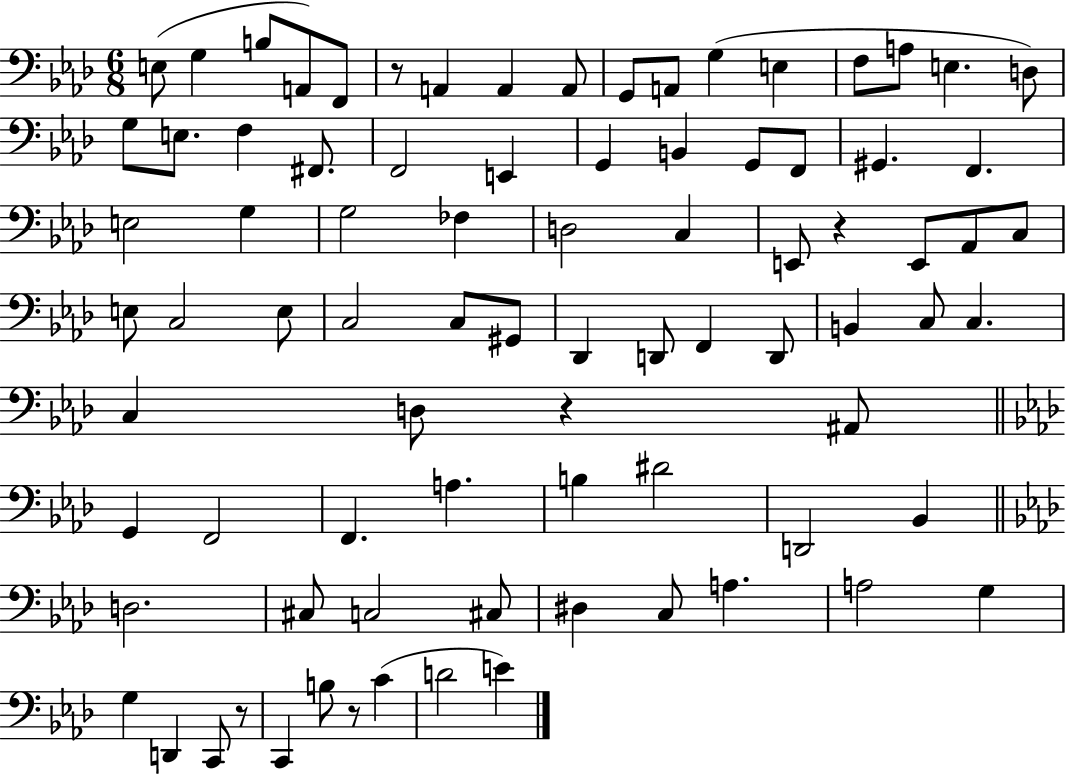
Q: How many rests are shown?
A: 5